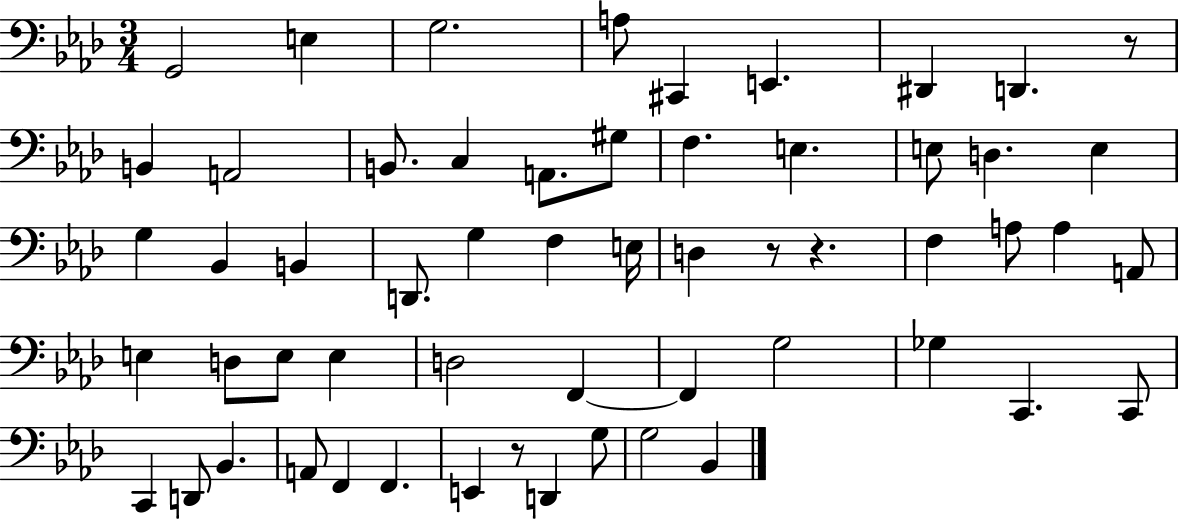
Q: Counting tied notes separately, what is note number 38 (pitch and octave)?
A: F2